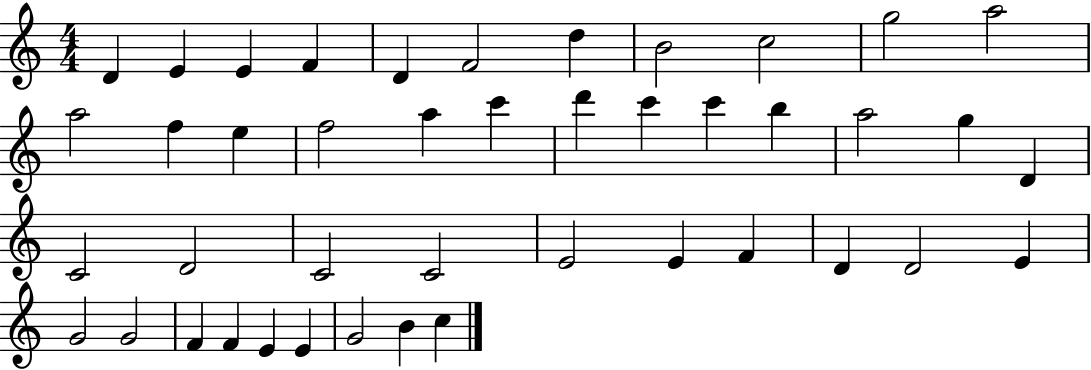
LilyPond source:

{
  \clef treble
  \numericTimeSignature
  \time 4/4
  \key c \major
  d'4 e'4 e'4 f'4 | d'4 f'2 d''4 | b'2 c''2 | g''2 a''2 | \break a''2 f''4 e''4 | f''2 a''4 c'''4 | d'''4 c'''4 c'''4 b''4 | a''2 g''4 d'4 | \break c'2 d'2 | c'2 c'2 | e'2 e'4 f'4 | d'4 d'2 e'4 | \break g'2 g'2 | f'4 f'4 e'4 e'4 | g'2 b'4 c''4 | \bar "|."
}